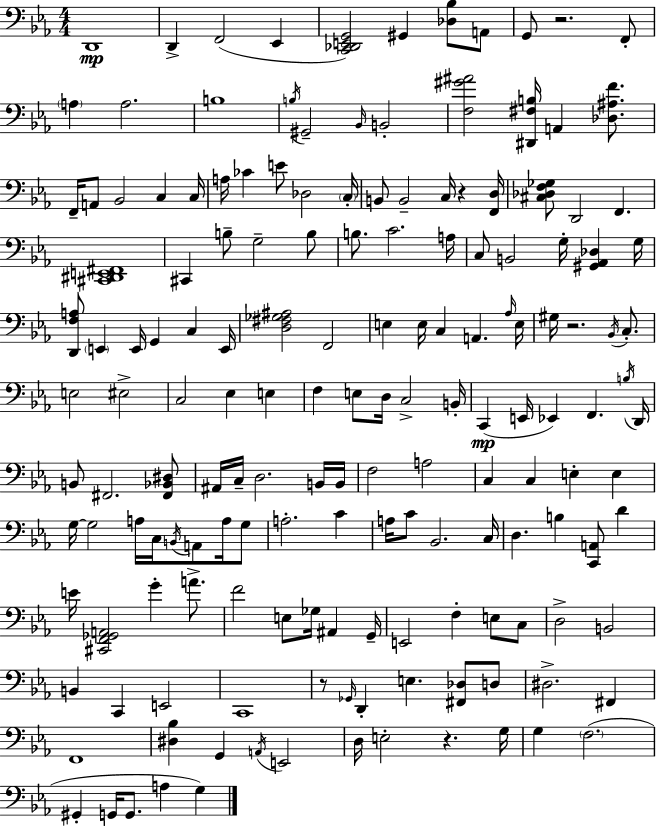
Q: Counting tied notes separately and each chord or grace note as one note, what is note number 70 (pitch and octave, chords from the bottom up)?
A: E#3